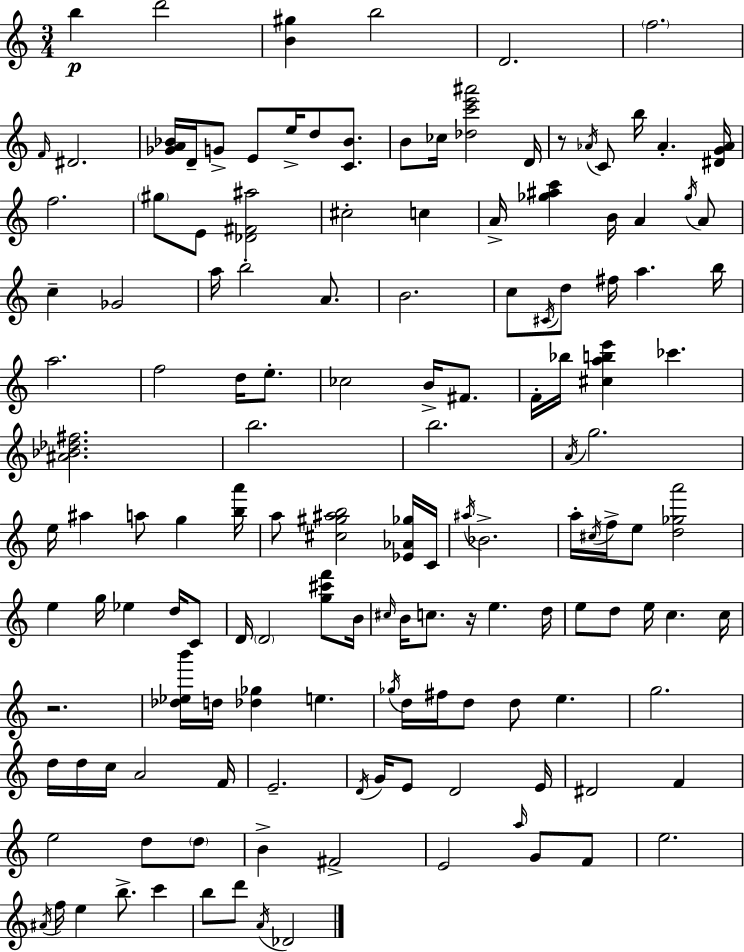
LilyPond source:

{
  \clef treble
  \numericTimeSignature
  \time 3/4
  \key a \minor
  b''4\p d'''2 | <b' gis''>4 b''2 | d'2. | \parenthesize f''2. | \break \grace { f'16 } dis'2. | <ges' a' bes'>16 d'16-- g'8-> e'8 e''16-> d''8 <c' bes'>8. | b'8 ces''16 <des'' c''' e''' ais'''>2 d'16 | r8 \acciaccatura { aes'16 } c'8 b''16 aes'4.-. <dis' g' aes'>16 | \break f''2. | \parenthesize gis''8 e'8 <des' fis' ais''>2 | cis''2-. c''4 | a'16-> <ges'' ais'' c'''>4 b'16 a'4 \acciaccatura { ges''16 } a'8 | \break c''4-- ges'2 | a''16 b''2-. a'8. | b'2. | c''8 \acciaccatura { cis'16 } d''8 fis''16 a''4. b''16 | \break a''2. | f''2 d''16 e''8.-. | ces''2 b'16-> fis'8. | f'16-. bes''16 <cis'' a'' b'' e'''>4 ces'''4. | \break <ais' bes' des'' fis''>2. | b''2. | b''2. | \acciaccatura { a'16 } g''2. | \break e''16 ais''4 a''8 g''4 <b'' a'''>16 | a''8 <cis'' gis'' ais'' b''>2 <ees' aes' ges''>16 c'16 | \acciaccatura { ais''16 } bes'2.-> | a''16-. \acciaccatura { cis''16 } f''16-> e''8 <d'' ges'' a'''>2 | \break e''4 g''16 ees''4 d''16 c'8 | d'16 \parenthesize d'2 <g'' cis''' f'''>8 b'16 | \grace { cis''16 } b'16 c''8. r16 e''4. d''16 | e''8 d''8 e''16 c''4. c''16 | \break r2. | <des'' ees'' b'''>16 d''16 <des'' ges''>4 e''4. | \acciaccatura { ges''16 } d''16 fis''16 d''8 d''8 e''4. | g''2. | \break d''16 d''16 c''16 a'2 f'16 | e'2.-- | \acciaccatura { d'16 } g'16 e'8 d'2 e'16 | dis'2 f'4 | \break e''2 d''8 \parenthesize d''8 | b'4-> fis'2-> | e'2 \grace { a''16 } g'8 f'8 | e''2. | \break \acciaccatura { ais'16 } f''16 e''4 b''8.-> c'''4 | b''8 d'''8 \acciaccatura { a'16 } des'2 | \bar "|."
}